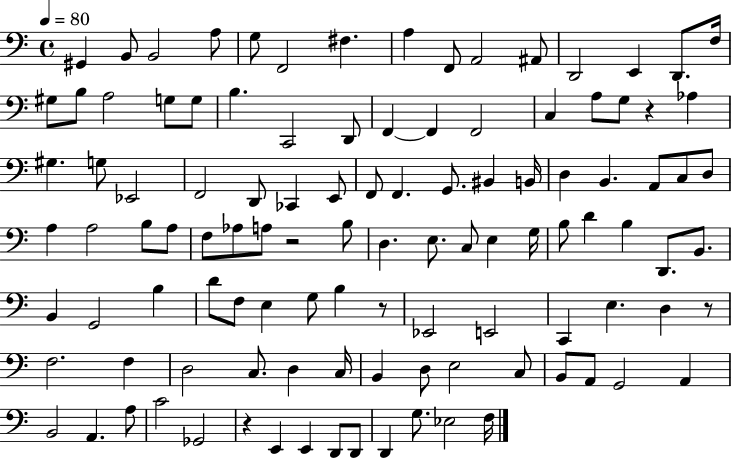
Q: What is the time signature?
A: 4/4